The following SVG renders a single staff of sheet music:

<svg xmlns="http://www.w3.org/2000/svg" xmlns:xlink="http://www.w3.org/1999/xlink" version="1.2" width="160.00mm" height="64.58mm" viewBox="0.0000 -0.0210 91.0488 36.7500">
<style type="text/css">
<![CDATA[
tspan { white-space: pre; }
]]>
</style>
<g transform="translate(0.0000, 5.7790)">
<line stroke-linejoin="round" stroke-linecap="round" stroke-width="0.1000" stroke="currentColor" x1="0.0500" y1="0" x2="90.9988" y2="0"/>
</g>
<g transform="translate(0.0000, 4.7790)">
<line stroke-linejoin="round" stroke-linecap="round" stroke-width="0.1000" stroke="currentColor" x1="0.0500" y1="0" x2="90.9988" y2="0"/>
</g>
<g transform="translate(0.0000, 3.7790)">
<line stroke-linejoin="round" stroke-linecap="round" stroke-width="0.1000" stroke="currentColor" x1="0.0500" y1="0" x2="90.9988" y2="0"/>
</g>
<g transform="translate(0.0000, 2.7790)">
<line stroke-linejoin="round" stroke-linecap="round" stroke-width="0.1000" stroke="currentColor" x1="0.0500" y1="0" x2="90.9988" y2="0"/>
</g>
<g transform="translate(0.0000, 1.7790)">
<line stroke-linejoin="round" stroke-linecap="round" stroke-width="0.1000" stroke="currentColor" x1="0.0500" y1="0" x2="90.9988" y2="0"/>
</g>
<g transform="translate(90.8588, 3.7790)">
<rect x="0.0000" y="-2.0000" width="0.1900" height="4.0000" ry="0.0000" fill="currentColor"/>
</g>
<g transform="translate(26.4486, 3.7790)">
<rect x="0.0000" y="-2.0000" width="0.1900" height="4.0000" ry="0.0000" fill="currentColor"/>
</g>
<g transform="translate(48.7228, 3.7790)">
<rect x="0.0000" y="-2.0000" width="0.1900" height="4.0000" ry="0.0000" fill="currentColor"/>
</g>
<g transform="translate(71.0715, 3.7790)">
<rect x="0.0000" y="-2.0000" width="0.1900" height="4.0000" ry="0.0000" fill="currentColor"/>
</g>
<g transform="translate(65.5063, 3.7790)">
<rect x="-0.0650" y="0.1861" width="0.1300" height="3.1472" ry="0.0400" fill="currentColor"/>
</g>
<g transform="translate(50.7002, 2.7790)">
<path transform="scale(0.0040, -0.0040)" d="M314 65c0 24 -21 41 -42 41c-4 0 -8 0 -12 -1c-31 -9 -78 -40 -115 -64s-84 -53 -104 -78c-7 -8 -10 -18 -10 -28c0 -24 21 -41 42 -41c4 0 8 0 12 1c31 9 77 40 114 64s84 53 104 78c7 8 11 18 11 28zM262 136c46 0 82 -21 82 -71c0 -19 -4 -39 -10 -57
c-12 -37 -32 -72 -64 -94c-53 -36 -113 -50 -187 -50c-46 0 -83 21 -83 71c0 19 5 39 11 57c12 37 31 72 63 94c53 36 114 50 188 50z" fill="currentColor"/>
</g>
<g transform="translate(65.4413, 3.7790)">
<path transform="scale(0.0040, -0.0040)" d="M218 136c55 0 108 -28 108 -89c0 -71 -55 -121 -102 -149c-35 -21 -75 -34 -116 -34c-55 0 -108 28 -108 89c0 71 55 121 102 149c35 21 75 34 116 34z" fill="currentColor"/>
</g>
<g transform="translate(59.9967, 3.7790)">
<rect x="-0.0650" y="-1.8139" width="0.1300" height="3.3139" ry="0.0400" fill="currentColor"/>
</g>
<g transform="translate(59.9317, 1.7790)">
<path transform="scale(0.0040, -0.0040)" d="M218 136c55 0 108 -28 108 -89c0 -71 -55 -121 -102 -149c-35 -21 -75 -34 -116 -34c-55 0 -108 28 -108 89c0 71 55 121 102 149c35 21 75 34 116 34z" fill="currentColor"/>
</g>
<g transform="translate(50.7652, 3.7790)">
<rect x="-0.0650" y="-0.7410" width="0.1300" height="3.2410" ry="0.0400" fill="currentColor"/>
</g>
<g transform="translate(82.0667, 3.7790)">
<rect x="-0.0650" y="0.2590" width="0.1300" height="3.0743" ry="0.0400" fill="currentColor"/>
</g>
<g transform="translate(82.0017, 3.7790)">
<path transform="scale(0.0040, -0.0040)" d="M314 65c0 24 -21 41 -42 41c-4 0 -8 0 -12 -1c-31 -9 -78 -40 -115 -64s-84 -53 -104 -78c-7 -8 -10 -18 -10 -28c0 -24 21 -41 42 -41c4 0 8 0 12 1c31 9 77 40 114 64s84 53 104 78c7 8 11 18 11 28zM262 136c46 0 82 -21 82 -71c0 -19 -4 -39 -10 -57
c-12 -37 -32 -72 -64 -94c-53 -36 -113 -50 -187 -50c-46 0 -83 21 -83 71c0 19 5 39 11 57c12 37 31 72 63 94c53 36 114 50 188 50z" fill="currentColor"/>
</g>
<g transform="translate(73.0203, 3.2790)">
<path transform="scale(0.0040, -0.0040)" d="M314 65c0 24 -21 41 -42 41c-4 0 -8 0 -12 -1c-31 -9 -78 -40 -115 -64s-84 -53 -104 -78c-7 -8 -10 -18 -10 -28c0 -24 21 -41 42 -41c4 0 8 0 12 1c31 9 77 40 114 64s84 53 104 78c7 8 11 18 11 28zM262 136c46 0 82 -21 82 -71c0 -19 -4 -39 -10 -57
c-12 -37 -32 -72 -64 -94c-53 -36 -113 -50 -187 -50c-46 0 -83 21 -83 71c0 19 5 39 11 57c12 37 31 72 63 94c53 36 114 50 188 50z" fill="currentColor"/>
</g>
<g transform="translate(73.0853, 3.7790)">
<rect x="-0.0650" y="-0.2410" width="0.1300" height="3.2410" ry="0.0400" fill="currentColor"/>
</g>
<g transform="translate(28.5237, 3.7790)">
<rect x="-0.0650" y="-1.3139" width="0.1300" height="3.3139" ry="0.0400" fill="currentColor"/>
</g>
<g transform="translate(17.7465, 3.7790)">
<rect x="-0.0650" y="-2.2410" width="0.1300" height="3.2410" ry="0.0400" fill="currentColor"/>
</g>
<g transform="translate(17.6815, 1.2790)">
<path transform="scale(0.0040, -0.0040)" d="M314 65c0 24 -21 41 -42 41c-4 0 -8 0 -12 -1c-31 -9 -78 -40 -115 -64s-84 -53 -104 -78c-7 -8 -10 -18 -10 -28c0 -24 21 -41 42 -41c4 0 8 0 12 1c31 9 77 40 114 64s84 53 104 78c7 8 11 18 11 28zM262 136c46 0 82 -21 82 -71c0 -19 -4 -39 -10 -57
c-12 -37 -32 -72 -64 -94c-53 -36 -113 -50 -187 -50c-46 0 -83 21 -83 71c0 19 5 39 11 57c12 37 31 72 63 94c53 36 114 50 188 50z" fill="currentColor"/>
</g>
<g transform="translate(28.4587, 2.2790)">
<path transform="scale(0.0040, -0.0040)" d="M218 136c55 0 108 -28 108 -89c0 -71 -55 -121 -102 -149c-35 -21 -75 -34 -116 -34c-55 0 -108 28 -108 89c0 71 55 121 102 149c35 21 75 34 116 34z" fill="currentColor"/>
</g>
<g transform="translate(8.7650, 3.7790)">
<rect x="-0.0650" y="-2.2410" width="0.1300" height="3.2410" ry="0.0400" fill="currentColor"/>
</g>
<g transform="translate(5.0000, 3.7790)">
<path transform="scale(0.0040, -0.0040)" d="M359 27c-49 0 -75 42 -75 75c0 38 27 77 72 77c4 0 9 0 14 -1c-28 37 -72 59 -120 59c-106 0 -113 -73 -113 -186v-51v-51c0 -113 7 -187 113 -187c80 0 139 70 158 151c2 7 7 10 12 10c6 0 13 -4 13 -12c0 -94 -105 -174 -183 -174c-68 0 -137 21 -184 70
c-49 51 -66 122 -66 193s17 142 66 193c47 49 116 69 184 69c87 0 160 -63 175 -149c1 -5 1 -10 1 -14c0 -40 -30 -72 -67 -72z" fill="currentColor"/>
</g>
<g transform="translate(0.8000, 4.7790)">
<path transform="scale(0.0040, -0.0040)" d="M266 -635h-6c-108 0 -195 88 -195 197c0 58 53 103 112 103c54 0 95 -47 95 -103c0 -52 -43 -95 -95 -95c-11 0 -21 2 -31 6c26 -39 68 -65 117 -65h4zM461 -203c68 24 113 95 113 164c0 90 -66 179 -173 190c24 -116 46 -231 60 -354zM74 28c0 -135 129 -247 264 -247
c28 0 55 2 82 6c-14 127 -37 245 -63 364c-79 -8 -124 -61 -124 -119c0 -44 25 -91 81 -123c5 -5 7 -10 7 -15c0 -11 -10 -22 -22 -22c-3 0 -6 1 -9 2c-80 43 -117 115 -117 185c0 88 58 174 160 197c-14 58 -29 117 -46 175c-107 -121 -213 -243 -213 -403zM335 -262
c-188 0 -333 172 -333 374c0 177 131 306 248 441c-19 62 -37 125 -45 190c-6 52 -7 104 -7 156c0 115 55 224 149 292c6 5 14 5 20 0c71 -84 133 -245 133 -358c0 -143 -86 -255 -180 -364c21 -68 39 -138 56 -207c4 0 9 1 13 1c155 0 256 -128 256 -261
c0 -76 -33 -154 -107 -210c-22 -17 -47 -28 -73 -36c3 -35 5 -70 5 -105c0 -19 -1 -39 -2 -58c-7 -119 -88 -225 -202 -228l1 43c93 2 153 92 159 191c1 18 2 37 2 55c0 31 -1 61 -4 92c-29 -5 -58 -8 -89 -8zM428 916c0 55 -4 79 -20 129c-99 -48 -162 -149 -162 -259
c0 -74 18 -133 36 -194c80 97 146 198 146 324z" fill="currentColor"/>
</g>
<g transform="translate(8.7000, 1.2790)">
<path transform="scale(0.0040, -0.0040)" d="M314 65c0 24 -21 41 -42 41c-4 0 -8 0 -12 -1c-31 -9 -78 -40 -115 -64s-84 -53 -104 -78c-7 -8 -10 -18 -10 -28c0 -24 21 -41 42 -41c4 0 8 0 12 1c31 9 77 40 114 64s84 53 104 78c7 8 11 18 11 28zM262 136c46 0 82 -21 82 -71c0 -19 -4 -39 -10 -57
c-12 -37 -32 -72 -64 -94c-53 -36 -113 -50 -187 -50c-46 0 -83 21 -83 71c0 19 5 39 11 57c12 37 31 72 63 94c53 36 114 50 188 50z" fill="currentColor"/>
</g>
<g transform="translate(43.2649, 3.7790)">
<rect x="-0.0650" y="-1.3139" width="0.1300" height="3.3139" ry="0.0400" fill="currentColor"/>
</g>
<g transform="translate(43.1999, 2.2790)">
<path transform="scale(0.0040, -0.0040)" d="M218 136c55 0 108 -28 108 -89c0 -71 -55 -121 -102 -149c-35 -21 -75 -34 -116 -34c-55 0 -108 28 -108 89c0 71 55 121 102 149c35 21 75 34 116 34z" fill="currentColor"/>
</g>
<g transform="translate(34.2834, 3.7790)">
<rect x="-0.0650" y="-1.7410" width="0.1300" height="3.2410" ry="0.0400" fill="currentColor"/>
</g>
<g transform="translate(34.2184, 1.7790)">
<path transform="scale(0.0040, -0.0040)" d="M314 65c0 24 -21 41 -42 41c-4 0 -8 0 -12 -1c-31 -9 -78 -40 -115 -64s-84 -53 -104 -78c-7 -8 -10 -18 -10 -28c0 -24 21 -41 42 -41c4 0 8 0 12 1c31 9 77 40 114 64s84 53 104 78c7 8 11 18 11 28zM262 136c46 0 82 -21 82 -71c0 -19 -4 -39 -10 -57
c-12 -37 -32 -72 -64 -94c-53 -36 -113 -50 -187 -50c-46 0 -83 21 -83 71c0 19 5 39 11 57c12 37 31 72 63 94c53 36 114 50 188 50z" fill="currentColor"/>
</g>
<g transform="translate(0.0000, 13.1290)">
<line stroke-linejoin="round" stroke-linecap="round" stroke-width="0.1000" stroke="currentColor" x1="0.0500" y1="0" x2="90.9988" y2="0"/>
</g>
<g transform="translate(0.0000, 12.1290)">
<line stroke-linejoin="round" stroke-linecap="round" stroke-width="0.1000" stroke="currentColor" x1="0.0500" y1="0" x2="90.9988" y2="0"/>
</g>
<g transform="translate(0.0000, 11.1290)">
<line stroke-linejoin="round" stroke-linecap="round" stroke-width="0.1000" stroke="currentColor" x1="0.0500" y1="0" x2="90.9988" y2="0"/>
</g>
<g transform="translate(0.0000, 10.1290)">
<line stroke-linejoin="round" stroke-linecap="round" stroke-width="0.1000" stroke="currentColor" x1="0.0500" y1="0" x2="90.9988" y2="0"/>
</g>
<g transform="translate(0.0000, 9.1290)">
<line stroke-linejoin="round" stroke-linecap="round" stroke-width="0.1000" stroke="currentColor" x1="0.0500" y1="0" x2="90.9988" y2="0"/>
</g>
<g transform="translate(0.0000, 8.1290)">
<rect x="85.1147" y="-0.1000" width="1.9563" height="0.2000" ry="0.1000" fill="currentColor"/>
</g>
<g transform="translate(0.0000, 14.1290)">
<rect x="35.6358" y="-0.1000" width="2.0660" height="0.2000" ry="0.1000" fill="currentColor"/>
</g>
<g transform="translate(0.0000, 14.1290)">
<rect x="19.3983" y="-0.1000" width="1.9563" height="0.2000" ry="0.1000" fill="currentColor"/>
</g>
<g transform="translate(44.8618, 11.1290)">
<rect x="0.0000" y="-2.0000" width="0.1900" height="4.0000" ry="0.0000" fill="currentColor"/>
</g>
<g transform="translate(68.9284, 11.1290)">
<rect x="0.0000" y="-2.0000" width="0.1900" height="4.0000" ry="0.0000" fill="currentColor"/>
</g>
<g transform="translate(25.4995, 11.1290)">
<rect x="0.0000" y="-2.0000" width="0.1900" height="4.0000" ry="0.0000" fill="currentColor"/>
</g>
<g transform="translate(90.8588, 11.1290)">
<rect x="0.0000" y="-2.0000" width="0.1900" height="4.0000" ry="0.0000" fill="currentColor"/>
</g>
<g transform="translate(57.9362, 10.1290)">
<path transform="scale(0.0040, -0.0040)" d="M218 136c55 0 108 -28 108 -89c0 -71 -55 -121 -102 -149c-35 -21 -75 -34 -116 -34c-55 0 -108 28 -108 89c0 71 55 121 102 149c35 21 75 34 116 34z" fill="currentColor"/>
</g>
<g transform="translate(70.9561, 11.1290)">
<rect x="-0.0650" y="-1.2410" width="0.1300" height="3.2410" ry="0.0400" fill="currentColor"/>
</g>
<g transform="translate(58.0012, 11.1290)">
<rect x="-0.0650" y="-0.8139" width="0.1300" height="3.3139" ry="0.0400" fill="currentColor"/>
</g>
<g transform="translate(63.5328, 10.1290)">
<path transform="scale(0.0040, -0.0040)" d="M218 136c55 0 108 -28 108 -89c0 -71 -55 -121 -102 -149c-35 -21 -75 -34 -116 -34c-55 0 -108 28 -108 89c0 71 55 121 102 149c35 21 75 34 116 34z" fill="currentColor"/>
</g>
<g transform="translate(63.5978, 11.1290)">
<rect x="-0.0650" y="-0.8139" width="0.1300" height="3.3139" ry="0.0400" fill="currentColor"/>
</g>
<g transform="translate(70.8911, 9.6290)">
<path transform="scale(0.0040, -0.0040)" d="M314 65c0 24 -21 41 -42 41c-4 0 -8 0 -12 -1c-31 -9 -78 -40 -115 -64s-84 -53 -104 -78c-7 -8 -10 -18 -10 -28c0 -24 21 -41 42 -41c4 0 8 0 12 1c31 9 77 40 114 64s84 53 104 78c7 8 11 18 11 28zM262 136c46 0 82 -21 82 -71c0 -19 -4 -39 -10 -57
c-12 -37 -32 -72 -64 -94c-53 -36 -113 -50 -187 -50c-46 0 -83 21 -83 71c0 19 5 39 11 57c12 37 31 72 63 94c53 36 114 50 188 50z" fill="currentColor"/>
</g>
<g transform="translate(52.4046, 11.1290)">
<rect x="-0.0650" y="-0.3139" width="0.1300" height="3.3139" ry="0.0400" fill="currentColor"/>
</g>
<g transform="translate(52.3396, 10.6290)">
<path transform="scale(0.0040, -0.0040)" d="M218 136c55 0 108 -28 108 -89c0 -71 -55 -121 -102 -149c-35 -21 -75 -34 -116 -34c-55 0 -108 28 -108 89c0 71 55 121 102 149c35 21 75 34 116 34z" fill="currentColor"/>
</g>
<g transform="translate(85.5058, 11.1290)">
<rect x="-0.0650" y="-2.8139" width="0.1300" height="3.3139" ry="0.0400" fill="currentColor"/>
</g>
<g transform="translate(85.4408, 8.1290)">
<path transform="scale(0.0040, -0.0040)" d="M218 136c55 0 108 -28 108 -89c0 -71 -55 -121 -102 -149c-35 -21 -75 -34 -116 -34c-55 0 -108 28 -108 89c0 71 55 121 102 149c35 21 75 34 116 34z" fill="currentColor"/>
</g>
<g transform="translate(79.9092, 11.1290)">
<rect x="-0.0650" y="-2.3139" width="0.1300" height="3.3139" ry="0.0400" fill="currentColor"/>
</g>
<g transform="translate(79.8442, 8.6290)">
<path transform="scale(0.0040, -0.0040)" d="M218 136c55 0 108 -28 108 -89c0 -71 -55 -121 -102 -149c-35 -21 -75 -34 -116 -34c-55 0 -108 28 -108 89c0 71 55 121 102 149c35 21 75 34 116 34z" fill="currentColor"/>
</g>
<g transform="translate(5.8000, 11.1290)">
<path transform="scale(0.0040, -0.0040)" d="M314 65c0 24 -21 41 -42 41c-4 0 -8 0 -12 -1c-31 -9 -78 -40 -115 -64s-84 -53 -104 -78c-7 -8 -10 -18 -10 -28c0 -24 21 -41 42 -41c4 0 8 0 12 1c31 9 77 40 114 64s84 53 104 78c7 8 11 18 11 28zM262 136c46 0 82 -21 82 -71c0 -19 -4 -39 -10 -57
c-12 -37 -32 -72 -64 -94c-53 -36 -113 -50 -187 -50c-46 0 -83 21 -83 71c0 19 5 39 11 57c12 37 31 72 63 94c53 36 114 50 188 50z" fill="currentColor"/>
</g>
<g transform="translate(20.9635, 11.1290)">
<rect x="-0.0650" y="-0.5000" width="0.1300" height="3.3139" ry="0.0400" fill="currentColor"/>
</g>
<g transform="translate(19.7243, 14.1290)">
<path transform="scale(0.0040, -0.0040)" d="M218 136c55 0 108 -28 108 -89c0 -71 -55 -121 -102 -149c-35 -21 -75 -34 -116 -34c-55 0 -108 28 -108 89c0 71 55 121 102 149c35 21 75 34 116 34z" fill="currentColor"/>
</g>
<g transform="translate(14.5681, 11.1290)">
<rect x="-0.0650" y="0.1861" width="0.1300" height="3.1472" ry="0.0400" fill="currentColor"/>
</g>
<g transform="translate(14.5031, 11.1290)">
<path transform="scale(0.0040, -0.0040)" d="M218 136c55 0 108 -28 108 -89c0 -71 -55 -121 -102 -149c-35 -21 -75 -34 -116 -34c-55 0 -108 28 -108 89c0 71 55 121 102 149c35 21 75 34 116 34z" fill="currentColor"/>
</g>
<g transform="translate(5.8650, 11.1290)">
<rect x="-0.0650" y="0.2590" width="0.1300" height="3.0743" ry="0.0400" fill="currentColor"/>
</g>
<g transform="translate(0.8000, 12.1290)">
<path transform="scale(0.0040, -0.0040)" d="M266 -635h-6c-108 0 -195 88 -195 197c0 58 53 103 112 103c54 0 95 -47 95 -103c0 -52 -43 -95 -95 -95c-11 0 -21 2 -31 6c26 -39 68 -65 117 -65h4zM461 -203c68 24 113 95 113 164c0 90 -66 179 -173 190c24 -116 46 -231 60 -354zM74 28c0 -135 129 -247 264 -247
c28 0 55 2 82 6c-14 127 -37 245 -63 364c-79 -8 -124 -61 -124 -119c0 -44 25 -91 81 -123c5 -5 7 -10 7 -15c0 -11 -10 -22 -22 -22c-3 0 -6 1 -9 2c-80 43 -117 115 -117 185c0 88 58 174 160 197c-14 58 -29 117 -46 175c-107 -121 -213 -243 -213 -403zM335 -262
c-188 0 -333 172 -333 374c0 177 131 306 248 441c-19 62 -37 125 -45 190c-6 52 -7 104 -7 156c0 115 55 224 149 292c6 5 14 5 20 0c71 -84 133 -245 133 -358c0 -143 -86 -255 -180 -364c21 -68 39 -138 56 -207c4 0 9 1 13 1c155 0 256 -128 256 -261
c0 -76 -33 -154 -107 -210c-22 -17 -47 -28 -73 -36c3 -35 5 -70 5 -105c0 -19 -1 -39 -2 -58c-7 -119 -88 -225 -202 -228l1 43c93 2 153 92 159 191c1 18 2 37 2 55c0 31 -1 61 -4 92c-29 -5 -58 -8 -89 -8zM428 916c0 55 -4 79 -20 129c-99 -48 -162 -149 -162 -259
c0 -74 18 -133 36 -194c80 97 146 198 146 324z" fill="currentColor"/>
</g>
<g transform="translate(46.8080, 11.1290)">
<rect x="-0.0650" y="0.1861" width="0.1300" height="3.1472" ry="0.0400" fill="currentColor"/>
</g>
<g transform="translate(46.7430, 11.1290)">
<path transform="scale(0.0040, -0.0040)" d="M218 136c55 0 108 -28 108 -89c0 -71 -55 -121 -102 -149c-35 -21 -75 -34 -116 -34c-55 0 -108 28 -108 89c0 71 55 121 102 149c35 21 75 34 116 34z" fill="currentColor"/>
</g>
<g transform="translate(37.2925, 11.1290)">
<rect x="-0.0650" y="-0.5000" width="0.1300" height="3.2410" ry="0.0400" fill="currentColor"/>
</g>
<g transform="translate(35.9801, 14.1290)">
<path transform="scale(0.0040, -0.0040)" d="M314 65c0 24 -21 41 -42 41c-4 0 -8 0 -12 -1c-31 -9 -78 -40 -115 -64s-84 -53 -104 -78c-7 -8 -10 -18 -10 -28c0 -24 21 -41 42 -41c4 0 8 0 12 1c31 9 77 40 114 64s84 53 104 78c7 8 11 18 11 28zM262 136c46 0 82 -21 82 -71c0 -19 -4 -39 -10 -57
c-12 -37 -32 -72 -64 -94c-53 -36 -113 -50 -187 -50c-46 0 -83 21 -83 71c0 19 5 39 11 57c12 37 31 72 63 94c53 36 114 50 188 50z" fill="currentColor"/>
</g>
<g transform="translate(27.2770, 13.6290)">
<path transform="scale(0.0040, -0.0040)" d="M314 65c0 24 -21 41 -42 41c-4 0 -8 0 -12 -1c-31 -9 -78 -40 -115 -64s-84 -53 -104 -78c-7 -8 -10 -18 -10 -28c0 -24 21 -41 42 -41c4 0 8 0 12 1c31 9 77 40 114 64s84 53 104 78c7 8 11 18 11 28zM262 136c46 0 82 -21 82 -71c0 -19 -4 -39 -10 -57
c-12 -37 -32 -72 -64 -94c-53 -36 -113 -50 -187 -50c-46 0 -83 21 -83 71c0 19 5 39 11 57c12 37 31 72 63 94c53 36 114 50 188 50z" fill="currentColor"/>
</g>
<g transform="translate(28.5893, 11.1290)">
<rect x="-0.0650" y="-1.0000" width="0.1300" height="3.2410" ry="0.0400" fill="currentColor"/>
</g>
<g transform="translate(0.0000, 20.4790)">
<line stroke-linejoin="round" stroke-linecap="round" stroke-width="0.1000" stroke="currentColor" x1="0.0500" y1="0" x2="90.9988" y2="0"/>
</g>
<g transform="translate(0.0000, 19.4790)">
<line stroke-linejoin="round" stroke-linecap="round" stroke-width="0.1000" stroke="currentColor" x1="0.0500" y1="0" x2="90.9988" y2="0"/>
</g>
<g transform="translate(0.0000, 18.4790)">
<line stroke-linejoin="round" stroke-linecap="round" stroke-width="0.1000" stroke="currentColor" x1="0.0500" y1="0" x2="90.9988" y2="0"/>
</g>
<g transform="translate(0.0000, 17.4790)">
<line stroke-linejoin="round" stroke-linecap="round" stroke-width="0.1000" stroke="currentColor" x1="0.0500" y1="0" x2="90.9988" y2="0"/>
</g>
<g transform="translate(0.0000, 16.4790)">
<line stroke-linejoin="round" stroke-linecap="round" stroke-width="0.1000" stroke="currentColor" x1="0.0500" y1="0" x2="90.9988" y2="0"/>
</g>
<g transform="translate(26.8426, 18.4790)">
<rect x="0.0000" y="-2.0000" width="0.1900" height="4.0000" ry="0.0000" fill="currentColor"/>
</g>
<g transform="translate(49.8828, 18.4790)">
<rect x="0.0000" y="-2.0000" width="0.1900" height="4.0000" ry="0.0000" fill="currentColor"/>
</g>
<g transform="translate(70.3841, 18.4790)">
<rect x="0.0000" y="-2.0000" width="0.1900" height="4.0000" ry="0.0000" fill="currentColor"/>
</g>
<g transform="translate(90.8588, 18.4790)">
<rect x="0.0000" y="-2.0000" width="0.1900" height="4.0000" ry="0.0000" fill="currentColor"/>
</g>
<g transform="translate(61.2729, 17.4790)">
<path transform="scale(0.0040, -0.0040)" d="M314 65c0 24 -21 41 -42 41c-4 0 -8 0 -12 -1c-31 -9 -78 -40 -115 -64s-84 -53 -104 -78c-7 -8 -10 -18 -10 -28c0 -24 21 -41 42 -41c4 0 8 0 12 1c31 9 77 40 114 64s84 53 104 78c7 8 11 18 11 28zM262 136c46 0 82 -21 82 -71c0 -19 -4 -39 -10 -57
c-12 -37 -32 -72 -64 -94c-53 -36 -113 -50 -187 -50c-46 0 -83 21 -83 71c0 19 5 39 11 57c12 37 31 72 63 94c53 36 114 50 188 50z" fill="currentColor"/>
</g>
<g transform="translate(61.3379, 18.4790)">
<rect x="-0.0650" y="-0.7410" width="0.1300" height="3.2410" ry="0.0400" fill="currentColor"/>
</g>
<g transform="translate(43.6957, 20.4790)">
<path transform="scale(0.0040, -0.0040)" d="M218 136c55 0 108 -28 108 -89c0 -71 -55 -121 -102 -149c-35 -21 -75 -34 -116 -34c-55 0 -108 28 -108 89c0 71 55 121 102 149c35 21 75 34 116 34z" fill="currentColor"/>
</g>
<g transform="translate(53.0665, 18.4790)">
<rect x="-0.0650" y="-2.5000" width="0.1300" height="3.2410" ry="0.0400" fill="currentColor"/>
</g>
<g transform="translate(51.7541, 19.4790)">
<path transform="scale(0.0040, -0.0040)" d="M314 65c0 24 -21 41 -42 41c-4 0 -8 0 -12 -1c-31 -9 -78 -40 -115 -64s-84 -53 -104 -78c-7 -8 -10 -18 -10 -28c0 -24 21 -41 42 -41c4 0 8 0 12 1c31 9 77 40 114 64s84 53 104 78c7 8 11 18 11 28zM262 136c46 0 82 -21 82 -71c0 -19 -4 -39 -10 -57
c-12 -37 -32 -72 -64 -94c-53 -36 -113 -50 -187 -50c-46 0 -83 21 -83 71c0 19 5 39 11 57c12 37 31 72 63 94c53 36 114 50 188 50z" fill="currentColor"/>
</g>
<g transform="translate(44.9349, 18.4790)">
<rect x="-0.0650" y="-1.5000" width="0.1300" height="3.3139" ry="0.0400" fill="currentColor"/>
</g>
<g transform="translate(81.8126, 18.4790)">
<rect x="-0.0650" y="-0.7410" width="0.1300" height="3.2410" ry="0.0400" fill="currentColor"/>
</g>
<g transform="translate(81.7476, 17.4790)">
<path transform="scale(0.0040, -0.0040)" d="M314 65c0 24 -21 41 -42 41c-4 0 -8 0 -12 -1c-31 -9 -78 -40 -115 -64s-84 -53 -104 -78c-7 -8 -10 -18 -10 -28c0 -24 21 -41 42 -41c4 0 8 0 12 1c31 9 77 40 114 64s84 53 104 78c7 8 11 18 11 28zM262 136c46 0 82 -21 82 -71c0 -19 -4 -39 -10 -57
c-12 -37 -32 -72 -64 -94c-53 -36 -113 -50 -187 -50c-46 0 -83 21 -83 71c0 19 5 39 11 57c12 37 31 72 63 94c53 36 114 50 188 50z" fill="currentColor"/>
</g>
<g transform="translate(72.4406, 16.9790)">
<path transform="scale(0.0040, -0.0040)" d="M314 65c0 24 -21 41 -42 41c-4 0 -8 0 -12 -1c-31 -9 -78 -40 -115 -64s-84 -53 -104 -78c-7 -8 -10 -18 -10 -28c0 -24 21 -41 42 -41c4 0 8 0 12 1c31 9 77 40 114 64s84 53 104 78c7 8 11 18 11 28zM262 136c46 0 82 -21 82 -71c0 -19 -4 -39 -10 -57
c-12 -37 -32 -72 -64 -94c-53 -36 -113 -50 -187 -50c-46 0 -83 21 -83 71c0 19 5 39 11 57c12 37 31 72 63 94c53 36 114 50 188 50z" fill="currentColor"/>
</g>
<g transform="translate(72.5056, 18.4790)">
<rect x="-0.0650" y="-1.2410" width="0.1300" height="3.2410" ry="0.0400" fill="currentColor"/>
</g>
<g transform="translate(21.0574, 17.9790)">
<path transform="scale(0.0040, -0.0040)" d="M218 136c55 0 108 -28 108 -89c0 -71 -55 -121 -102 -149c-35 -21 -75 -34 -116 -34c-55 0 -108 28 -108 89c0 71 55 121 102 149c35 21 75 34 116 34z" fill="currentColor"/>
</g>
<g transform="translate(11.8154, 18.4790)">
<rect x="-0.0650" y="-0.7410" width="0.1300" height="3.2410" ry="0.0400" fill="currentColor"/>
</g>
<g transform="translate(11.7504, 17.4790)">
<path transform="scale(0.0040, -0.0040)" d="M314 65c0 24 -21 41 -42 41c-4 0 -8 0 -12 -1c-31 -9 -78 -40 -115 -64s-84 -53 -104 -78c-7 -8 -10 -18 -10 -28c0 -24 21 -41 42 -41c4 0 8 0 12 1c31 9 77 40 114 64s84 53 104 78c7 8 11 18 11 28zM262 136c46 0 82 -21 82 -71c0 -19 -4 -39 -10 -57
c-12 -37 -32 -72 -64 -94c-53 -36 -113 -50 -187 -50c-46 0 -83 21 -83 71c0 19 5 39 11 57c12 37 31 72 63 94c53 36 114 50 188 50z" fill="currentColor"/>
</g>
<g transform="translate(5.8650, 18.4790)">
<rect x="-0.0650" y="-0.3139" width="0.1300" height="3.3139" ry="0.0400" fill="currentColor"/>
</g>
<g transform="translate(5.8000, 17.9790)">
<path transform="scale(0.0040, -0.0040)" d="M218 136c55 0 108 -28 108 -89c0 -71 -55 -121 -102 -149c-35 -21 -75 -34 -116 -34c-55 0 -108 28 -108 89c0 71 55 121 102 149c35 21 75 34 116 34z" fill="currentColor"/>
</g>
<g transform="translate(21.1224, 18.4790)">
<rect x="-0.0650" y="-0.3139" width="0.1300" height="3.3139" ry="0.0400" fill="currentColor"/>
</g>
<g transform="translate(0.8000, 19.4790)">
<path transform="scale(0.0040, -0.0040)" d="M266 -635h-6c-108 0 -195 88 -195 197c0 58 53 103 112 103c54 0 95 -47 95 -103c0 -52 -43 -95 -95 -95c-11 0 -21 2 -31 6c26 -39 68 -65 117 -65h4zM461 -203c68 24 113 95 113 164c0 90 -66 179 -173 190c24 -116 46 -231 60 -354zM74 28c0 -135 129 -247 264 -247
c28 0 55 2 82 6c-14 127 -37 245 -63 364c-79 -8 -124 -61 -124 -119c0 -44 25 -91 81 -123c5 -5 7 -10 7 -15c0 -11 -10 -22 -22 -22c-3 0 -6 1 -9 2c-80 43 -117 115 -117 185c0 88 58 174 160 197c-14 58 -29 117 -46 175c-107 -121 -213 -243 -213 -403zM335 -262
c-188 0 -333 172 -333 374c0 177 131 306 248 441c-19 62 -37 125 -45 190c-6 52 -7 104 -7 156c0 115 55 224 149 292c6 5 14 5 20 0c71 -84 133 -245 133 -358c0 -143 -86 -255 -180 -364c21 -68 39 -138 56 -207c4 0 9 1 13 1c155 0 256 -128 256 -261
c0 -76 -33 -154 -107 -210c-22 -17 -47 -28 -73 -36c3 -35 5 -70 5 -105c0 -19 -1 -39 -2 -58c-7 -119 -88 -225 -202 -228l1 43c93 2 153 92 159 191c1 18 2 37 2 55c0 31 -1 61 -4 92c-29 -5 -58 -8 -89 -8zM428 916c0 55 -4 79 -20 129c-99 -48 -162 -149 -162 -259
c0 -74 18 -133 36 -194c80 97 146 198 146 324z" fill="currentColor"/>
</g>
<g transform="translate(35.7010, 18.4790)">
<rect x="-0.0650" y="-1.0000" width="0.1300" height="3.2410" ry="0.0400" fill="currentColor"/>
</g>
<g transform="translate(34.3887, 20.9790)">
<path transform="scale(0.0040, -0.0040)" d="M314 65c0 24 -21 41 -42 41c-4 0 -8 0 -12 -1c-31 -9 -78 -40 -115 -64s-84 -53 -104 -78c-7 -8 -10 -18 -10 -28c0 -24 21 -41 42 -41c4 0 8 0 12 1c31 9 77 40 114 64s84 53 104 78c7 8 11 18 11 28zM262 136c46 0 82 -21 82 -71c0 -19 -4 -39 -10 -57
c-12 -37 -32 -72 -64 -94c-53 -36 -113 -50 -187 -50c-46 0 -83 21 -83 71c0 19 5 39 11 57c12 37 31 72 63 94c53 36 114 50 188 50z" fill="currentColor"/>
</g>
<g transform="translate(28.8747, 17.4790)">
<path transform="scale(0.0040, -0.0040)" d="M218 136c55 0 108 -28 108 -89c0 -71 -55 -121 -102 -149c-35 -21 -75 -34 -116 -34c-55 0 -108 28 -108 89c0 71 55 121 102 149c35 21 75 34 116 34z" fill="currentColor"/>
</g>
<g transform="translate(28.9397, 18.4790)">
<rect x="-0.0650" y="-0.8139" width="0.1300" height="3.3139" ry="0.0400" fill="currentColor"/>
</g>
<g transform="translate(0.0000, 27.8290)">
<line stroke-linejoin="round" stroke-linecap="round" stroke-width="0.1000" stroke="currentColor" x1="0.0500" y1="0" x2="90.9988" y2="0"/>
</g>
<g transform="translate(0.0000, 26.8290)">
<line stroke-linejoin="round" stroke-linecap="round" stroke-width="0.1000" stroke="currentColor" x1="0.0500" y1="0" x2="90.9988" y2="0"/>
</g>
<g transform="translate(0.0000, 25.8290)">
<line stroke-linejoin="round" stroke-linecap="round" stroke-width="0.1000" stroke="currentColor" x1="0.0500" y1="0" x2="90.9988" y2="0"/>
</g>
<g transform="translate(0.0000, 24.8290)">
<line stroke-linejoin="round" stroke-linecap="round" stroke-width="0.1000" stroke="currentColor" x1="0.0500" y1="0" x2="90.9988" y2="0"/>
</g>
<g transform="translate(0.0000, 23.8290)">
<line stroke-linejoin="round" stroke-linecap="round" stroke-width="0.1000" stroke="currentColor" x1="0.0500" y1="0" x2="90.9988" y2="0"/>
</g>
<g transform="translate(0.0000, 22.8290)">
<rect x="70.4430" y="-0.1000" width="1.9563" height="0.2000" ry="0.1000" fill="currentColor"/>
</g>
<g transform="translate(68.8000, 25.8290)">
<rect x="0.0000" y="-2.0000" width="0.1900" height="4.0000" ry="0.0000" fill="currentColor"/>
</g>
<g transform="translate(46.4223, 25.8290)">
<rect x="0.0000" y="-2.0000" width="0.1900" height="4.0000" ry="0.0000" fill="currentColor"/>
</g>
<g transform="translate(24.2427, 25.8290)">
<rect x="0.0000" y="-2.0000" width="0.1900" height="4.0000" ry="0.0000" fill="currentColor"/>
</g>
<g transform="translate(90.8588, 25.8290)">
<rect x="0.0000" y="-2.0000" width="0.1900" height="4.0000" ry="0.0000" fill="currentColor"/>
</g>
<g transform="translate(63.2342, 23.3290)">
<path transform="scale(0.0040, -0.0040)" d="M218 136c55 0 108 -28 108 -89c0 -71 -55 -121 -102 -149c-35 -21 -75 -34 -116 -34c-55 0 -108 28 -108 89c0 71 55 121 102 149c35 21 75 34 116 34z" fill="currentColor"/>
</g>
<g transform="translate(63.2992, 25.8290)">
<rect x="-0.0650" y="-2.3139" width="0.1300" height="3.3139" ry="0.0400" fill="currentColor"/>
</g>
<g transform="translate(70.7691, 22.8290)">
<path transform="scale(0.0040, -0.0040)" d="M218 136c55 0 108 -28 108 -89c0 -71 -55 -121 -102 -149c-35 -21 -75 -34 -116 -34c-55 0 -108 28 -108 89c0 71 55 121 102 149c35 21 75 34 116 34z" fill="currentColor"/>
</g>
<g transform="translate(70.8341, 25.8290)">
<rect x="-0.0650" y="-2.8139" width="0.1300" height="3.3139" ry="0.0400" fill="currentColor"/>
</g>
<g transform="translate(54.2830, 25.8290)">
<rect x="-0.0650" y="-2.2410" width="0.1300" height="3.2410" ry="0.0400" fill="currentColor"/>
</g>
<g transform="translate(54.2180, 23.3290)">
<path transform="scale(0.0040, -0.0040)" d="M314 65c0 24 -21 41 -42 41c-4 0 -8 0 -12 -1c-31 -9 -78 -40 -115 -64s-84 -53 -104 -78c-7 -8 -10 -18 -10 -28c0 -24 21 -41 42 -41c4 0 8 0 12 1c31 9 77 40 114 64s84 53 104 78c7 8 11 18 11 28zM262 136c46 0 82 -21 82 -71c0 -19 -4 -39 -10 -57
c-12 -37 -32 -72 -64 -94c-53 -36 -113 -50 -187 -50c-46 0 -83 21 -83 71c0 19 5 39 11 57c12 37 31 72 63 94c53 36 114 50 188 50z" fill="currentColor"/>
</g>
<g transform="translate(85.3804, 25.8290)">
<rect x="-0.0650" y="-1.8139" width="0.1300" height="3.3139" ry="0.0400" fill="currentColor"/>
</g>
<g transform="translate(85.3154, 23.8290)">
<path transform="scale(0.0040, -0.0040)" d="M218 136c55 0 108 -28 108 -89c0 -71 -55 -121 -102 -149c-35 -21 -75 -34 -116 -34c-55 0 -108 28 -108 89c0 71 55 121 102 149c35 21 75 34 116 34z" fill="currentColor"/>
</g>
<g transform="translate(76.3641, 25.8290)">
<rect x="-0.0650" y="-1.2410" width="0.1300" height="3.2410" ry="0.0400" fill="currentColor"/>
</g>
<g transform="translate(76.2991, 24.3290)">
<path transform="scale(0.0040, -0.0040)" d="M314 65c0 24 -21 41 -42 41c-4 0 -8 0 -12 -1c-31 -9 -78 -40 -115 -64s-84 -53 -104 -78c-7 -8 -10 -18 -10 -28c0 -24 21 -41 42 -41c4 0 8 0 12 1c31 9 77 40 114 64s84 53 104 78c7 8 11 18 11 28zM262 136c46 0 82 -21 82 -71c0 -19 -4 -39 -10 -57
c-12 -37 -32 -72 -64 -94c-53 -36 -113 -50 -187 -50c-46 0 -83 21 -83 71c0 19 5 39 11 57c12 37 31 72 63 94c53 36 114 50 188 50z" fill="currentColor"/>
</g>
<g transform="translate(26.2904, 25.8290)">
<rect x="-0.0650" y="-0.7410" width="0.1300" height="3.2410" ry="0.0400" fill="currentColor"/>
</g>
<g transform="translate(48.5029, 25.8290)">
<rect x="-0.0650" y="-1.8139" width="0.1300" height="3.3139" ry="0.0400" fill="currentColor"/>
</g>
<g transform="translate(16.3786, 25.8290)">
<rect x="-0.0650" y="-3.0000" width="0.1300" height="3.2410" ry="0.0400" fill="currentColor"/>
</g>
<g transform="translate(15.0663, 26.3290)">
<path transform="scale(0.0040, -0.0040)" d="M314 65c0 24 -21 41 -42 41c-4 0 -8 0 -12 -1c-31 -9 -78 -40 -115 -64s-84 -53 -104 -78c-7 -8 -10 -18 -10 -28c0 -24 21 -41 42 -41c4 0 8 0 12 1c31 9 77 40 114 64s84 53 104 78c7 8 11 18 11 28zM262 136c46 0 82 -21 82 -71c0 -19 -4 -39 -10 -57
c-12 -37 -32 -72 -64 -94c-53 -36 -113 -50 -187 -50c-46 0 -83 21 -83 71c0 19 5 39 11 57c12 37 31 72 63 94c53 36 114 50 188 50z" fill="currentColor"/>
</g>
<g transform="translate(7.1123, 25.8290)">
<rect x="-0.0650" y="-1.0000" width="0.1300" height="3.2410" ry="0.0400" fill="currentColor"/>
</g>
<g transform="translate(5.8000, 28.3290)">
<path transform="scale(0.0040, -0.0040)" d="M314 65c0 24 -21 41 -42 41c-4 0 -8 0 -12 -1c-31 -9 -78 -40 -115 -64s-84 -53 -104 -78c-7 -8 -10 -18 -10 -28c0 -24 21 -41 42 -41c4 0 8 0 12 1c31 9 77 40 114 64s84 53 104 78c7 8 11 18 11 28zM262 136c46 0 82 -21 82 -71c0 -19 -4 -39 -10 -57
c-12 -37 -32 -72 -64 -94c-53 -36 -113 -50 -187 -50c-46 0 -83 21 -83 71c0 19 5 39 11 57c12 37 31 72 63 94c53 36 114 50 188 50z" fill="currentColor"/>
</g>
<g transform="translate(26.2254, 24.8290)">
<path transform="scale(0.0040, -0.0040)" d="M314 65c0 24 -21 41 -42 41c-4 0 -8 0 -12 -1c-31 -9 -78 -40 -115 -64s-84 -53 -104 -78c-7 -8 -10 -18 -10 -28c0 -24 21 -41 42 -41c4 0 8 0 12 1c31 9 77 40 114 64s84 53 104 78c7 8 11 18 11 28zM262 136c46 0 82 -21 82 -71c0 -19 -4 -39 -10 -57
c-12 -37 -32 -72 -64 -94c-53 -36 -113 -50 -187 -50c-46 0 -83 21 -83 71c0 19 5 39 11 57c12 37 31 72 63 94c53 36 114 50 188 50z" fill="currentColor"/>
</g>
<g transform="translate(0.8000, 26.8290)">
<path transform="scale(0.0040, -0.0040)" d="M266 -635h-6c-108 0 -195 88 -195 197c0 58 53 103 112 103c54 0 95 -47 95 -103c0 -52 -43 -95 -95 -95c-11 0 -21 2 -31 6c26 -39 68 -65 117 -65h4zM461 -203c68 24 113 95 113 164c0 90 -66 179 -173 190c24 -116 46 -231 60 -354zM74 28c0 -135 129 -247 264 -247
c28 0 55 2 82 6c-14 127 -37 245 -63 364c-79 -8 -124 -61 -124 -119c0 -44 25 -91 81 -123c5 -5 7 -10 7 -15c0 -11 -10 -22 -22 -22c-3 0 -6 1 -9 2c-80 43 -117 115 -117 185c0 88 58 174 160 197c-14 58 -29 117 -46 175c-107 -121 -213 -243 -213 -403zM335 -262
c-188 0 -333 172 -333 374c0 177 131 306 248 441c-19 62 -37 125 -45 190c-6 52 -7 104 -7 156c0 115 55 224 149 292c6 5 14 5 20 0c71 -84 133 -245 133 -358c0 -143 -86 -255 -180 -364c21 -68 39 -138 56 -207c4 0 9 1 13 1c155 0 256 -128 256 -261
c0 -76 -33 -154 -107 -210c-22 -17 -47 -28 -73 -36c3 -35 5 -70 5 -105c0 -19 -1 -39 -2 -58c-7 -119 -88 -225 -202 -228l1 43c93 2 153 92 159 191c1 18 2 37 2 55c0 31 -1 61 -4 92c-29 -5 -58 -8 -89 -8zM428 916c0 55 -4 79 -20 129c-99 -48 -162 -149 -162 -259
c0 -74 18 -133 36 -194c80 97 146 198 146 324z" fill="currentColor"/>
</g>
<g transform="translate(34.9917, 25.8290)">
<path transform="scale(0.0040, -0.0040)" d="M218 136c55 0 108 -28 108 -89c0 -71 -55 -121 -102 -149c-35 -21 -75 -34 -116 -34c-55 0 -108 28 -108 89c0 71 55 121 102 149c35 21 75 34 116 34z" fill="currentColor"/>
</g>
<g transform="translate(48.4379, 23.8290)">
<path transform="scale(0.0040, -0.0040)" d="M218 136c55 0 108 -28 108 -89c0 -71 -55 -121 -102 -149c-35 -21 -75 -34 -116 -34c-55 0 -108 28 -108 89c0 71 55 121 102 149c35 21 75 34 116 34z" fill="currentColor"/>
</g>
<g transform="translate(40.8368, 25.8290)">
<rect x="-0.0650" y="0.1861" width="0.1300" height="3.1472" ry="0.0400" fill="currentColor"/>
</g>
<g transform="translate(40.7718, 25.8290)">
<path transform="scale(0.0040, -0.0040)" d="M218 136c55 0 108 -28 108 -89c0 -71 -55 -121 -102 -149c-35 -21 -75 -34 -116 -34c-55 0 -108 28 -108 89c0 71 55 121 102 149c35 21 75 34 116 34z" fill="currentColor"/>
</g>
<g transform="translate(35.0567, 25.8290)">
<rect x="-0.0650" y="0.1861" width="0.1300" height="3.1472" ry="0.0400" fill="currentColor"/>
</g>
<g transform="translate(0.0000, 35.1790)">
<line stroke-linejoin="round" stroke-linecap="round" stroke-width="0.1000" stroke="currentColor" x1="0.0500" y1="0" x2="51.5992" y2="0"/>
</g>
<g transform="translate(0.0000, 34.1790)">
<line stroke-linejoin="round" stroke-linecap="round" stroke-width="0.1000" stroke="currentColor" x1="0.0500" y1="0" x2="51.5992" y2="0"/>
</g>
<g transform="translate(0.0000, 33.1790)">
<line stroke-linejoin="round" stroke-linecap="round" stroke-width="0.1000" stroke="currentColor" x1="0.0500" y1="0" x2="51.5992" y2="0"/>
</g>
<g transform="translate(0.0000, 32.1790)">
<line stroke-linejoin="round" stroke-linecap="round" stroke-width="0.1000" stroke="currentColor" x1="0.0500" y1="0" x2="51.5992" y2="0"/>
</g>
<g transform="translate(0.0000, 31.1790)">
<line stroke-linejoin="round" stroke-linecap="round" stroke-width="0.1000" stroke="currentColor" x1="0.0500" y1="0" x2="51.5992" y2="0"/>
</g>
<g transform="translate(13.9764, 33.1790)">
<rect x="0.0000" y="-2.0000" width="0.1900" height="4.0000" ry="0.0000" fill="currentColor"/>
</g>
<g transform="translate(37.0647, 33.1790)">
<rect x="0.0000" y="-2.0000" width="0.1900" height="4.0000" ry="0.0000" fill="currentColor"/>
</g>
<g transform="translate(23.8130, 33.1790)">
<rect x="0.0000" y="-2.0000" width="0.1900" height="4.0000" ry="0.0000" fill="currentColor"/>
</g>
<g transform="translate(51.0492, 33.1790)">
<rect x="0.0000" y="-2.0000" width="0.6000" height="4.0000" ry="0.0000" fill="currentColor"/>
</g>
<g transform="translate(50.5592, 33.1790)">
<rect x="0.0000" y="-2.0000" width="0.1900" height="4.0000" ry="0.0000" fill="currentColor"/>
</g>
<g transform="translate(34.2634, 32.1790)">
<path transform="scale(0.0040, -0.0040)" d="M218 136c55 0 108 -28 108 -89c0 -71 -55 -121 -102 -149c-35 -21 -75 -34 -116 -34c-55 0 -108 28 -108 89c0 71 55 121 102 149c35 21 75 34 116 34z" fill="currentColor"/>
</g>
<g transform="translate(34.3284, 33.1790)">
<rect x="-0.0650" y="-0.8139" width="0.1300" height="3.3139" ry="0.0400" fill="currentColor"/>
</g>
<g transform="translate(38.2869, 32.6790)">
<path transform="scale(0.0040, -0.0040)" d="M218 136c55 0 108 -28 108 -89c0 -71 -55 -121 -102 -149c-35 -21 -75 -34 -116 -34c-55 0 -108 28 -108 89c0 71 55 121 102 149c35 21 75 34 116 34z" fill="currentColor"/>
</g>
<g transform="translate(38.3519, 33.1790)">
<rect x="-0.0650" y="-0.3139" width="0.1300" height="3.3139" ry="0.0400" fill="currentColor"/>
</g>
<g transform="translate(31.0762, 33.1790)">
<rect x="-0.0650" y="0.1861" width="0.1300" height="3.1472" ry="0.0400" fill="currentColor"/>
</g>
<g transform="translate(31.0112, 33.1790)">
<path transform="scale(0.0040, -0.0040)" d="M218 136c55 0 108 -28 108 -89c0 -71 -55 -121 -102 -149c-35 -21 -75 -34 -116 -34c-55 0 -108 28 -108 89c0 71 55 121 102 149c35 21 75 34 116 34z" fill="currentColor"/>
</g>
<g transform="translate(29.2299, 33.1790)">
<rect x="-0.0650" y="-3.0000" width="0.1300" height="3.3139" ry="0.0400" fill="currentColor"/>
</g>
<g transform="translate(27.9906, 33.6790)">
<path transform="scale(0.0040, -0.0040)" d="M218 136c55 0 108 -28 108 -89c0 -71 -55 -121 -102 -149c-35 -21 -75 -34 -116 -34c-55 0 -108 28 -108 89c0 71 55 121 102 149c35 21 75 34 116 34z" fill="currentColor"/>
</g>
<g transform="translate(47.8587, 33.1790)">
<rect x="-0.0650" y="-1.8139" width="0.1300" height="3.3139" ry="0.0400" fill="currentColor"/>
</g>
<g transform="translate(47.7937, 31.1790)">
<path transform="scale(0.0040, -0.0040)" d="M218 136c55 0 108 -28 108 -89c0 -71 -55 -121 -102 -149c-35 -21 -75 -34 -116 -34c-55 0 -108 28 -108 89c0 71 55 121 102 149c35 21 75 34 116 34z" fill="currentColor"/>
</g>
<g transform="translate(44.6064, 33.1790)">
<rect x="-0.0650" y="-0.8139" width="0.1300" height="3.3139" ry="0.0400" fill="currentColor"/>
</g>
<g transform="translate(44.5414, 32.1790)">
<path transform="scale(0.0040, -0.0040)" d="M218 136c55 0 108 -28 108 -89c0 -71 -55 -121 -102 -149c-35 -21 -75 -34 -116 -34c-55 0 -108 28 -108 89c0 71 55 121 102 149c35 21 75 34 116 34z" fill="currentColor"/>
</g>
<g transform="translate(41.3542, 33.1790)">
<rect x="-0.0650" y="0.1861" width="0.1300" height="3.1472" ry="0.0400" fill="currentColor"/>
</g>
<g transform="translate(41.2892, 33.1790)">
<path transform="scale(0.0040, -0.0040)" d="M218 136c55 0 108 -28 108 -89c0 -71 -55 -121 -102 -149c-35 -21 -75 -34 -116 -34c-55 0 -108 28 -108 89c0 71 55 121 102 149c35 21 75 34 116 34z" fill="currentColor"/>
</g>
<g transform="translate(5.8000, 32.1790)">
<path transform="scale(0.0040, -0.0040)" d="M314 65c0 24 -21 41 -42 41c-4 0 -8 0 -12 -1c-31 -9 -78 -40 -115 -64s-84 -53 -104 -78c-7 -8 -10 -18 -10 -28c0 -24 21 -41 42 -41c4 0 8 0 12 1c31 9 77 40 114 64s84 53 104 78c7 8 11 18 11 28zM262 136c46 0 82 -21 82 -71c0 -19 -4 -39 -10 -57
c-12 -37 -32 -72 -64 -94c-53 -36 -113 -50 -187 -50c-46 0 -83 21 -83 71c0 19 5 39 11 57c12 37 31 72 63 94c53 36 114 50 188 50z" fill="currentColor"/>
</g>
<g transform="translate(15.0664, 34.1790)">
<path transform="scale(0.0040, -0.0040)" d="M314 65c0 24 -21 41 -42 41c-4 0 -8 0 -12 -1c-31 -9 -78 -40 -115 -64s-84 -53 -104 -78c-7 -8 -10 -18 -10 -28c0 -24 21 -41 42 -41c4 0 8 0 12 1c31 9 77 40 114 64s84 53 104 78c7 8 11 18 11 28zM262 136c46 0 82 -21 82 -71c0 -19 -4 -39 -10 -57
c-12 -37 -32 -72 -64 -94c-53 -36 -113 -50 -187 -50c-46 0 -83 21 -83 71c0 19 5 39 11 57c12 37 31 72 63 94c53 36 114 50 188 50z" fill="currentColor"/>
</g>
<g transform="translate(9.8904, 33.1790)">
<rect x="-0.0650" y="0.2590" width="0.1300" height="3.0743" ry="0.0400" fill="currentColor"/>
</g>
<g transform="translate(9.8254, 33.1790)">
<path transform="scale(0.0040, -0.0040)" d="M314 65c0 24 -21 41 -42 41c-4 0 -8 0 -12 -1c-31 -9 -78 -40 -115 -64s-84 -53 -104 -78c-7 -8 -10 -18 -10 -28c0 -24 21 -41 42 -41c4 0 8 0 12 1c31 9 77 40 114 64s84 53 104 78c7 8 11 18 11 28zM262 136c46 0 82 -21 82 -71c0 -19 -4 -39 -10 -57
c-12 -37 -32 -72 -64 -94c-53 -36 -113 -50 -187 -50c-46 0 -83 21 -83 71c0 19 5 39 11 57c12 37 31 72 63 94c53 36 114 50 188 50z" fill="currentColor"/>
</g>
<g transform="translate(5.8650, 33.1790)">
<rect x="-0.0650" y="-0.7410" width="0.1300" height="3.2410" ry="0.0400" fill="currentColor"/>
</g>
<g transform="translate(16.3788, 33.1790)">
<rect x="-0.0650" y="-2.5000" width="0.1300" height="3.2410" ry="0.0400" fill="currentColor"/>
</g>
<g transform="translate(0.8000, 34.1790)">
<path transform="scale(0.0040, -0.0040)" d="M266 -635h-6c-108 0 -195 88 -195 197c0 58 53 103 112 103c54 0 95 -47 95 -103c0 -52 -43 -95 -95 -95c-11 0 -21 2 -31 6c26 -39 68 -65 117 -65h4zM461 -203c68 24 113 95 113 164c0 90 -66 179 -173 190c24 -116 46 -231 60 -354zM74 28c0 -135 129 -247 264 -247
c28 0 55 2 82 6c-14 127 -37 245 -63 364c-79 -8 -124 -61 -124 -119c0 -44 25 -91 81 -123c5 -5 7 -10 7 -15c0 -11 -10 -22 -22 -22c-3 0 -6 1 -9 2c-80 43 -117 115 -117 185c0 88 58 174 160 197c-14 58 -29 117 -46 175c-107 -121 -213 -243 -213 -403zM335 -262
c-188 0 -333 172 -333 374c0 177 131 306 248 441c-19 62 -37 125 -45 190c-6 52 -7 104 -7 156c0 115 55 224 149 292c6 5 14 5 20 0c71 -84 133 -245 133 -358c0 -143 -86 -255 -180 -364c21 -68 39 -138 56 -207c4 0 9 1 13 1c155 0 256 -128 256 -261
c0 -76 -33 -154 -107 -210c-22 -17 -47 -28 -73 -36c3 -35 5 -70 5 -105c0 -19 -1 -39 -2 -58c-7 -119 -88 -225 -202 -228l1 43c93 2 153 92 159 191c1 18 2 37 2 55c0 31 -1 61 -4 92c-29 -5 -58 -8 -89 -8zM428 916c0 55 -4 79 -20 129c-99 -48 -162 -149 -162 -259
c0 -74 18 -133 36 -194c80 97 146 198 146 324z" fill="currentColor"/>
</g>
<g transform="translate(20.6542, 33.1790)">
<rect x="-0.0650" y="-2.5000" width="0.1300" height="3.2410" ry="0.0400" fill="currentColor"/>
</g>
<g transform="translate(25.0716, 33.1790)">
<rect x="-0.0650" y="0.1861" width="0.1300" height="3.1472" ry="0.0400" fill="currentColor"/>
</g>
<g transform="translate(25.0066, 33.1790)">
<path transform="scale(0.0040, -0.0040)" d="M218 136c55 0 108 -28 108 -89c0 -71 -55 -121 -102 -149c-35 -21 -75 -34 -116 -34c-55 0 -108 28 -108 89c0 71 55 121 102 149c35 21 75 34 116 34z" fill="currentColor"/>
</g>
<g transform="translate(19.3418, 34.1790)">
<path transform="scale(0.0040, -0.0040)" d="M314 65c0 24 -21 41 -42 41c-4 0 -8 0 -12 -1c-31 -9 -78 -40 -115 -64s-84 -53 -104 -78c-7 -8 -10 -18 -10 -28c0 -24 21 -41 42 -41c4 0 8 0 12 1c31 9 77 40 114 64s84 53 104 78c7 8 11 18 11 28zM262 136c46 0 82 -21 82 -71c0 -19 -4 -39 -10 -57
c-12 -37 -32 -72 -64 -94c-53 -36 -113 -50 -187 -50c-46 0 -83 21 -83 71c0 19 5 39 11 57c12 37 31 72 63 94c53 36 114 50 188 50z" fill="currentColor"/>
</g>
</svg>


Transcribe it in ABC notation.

X:1
T:
M:C
L:1/8
K:C
g4 g4 | e2 f4 e2 | d4 f2 B2 | c4 B4 |
B4 B2 C2 | D4 C4 | B2 c2 d2 d2 | e4 g2 a2 |
c2 d4 c2 | d2 D4 E2 | G4 d4 | e4 d4 |
D4 A4 | d4 B2 B2 | f2 g4 g2 | a2 e4 f2 |
d4 B4 | G4 G4 | B2 A2 B2 d2 | c2 B2 d2 f2 |]